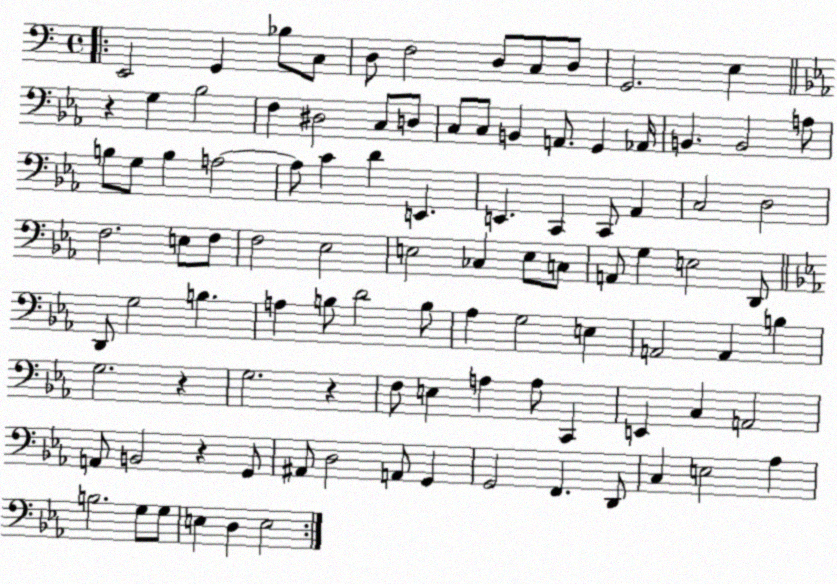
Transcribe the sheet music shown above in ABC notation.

X:1
T:
M:C
L:1/8
K:C clef=bass
|: E,,4 G,,2 _B, C, | D, F,4 D, C, D, | G,,6 E,2 ||
K:Eb clef=bass
z2 G,2 B,4 | F,2 ^D,4 C, =D, | C, C, =B,,2 =A,,3/2 G,,2 _A,,/2 | =B,,3 =B,,4 =A, |
=B, G, =B,2 =A,4- | =A, C2 D2 =E,,3 | =E,,3 C,,2 C,, A,,2 | C,4 D,4 |
F,6 =E, F, | F,4 E,4 | =E,4 _C,2 =E, =C, | =A,, G,2 =E,4 D,, ||
K:Eb clef=bass
D,, G,4 =B,3 | =A,2 =B, D4 =B, | A,2 G,4 =E,2 | =A,,4 =A,,2 =B,2 |
G,6 z2 | G,6 z2 | F, =E,2 =A,2 =A, C,,2 | =E,,2 C,2 =A,,4 |
=A,, =B,,4 z2 G,, | ^A,, D,4 =A,, G,,2 | G,,4 F,,3 D,, | C,2 =E,4 A,2 |
=B,6 G, G, | =E,2 D,2 =E,4 :|